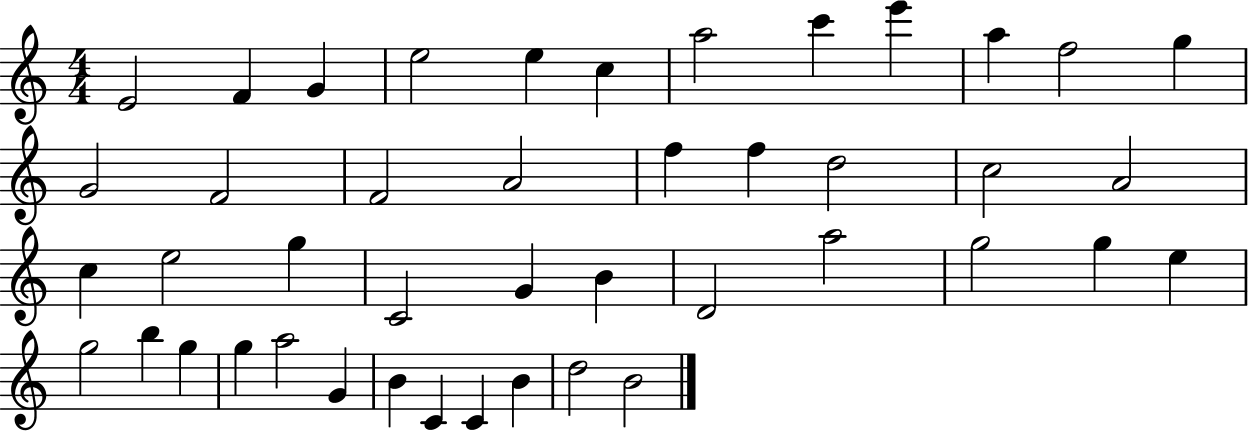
X:1
T:
M:4/4
L:1/8
K:C
E4 F2 G2 | e4 e2 c2 | a4 c'2 e'2 | a2 f4 g2 |
G4 F4 | F4 A4 | f2 f2 d4 | c4 A4 |
c2 e4 g2 | C4 G2 B2 | D4 a4 | g4 g2 e2 |
g4 b2 g2 | g2 a4 G2 | B2 C2 C2 B2 | d4 B4 |]